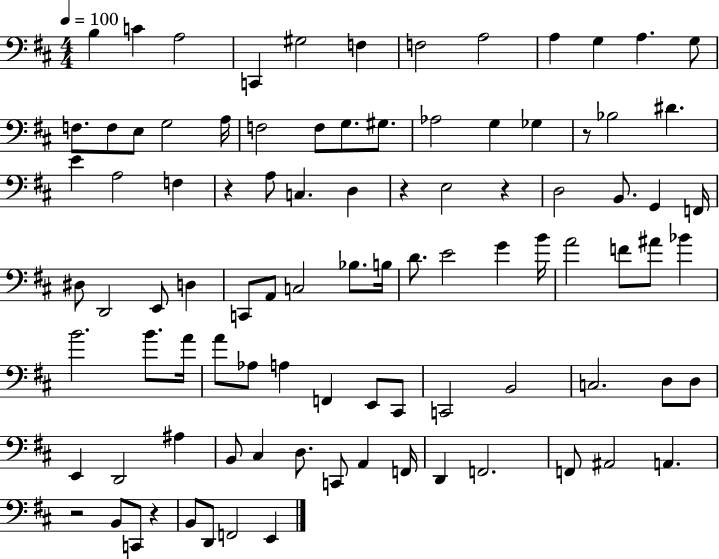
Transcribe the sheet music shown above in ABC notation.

X:1
T:
M:4/4
L:1/8
Q:1/4=100
K:D clef=bass
B,2 =C2 A,4 | =C,,2 ^G,4 =F,2 | =F,4 A,4 | A,2 G,2 A,3 G, |
=F,3/2 =F, E, G,4 A,/2 | =F,4 =F, G,3/2 ^G,3/2 | _A,4 G,2 _G,2 | z _B,4 ^D3 |
E2 A,4 =F,2 | z2 A, =C,3 D,2 | z2 E,4 z2 | D,4 B,,3/2 G,,2 =F,,/2 |
^D, =D,,4 E,, =D,2 | =C,, A,, =C,4 _B,3/2 =B,/2 | D3/2 E4 G2 B/2 | A4 =F ^A _B2 |
B6 B3/2 A/2 | A _A, =A,2 =F,,2 E,, C,, | =C,,4 B,,4 | =C,6 D, D, |
E,,2 D,,4 ^A,2 | B,, C,2 D,3/2 =C,, A,,2 =F,,/2 | D,,2 =F,,6 | =F,, ^A,,4 =A,,3 |
z4 B,, =C,, z2 | B,, D,, =F,,4 E,,2 |]